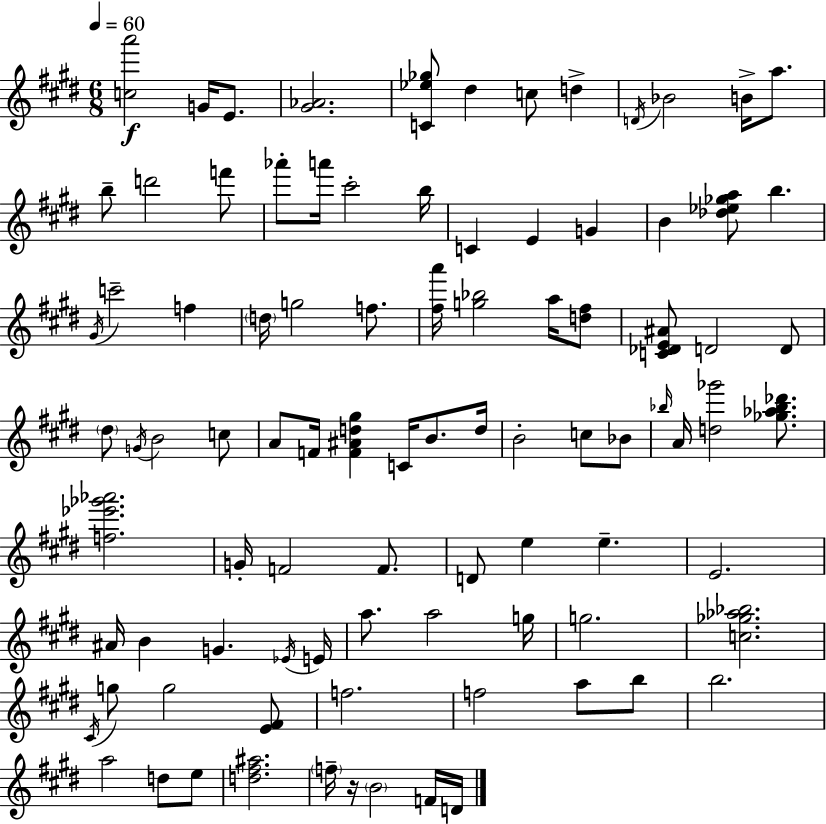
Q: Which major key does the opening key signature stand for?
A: E major